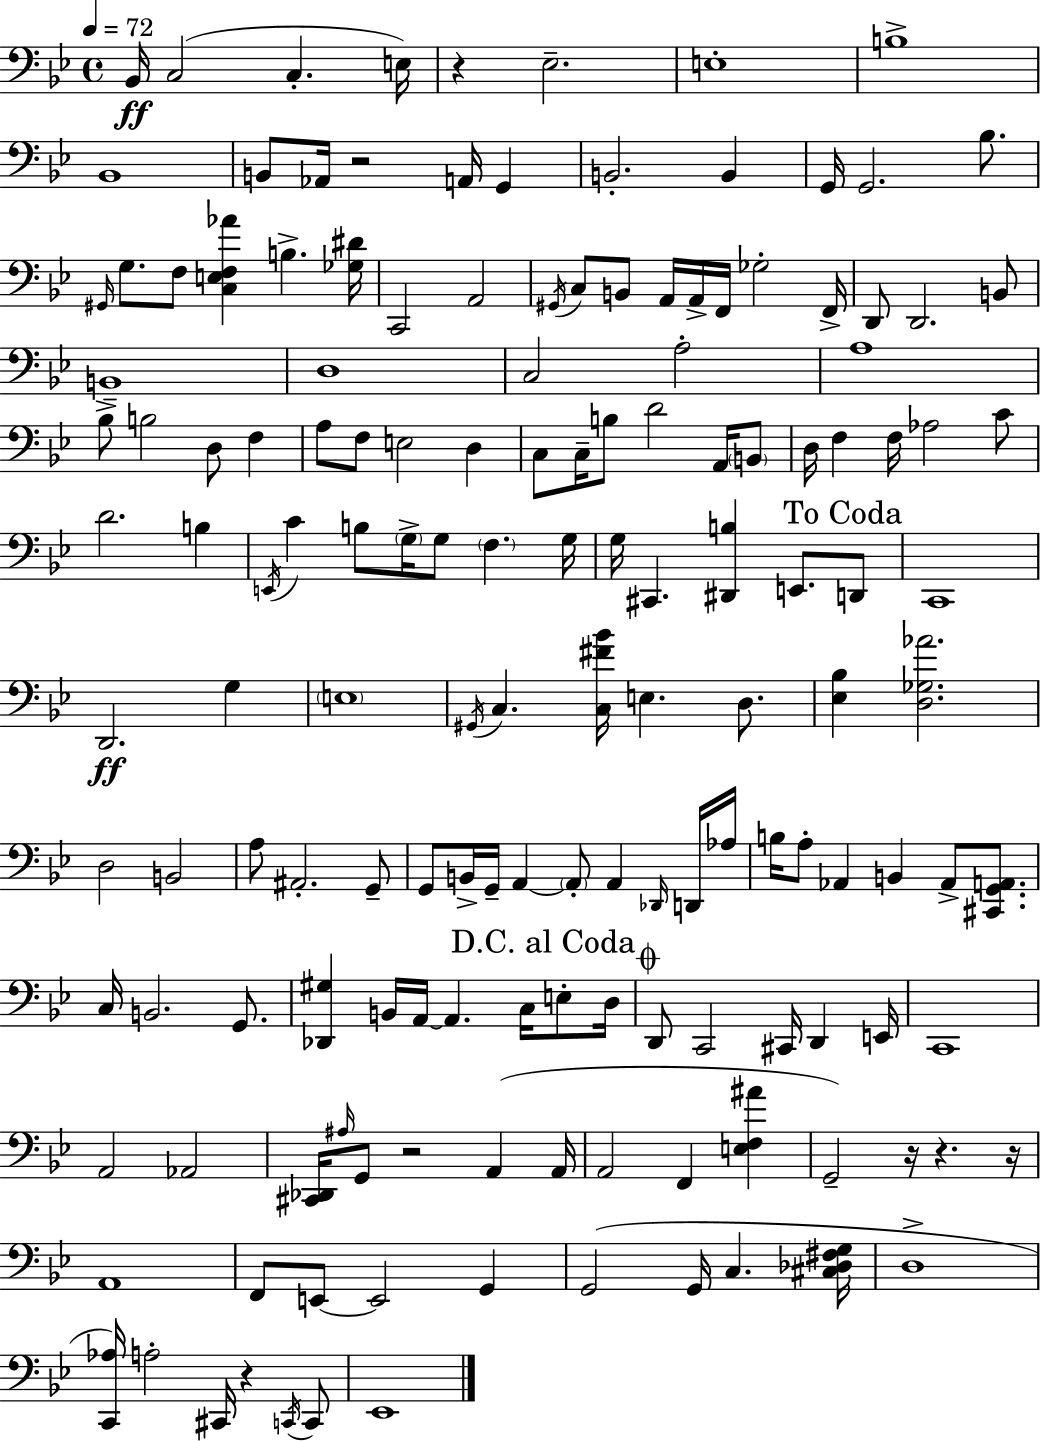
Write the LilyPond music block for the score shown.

{
  \clef bass
  \time 4/4
  \defaultTimeSignature
  \key g \minor
  \tempo 4 = 72
  bes,16\ff c2( c4.-. e16) | r4 ees2.-- | e1-. | b1-> | \break bes,1 | b,8 aes,16 r2 a,16 g,4 | b,2.-. b,4 | g,16 g,2. bes8. | \break \grace { gis,16 } g8. f8 <c e f aes'>4 b4.-> <ges dis'>16 | c,2 a,2 | \acciaccatura { gis,16 } c8 b,8 a,16 a,16-> f,16 ges2-. f,16-> | d,8 d,2. b,8 | \break b,1-- | d1 | c2 a2-. | a1 | \break bes8-> b2 d8 f4 | a8 f8 e2 d4 | c8 c16-- b8 d'2 a,16 \parenthesize b,8 | d16 f4 f16 aes2 c'8 | \break d'2. b4 | \acciaccatura { e,16 } c'4 b8 \parenthesize g16-> g8 \parenthesize f4. g16 | g16 cis,4. <dis, b>4 e,8. d,8 | \once \override Score.RehearsalMark.break-visibility = #begin-of-line-invisible \once \override Score.RehearsalMark.self-alignment-X = #RIGHT \mark "To Coda" c,1 | \break d,2.\ff g4 | \parenthesize e1 | \acciaccatura { gis,16 } c4. <c fis' bes'>16 e4. d8. | <ees bes>4 <d ges aes'>2. | \break d2 b,2 | a8 ais,2.-. g,8-- | g,8 b,16-> g,16-- a,4~ \parenthesize a,8-. a,4 \grace { des,16 } d,16 aes16 | b16 a8-. aes,4 b,4 aes,8-> <cis, g, a,>8. | \break c16 b,2. g,8. | <des, gis>4 b,16 a,16~ a,4. c16 e8-. d16 | \once \override Score.RehearsalMark.break-visibility = #begin-of-line-invisible \once \override Score.RehearsalMark.self-alignment-X = #RIGHT \mark "D.C. al Coda" <>^\markup { \musicglyph "scripts.coda" } d,8 c,2 cis,16 d,4 e,16 | c,1 | \break a,2 aes,2 | <cis, des,>16 \grace { ais16 } g,8 r2 a,4( a,16 | a,2 f,4 <e f ais'>4 | g,2--) r16 r4. r16 | \break a,1 | f,8 e,8~ e,2 g,4 | g,2( g,16 c4. <cis des fis g>16 | d1-> | \break <c, aes>16) a2-. cis,16 r4 \acciaccatura { c,16 } c,8 | ees,1 | \bar "|."
}